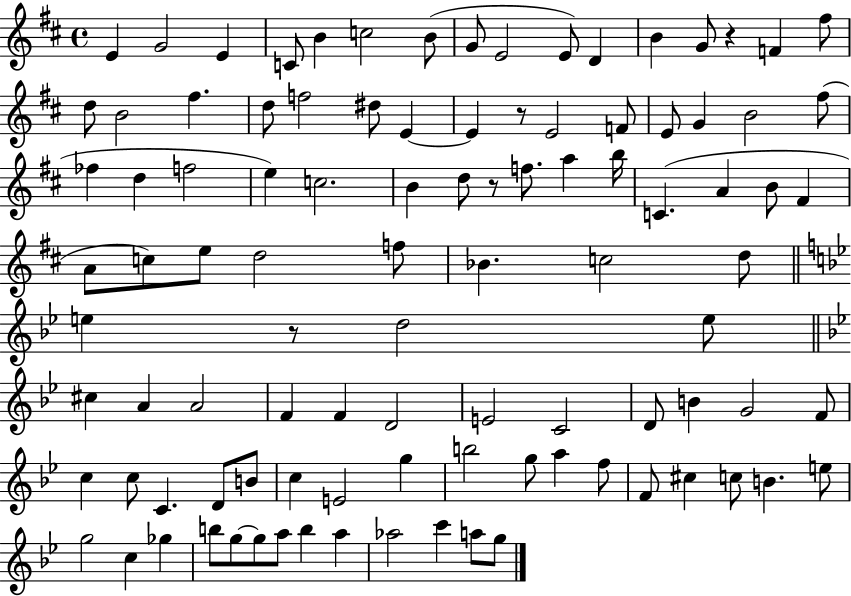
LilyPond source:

{
  \clef treble
  \time 4/4
  \defaultTimeSignature
  \key d \major
  e'4 g'2 e'4 | c'8 b'4 c''2 b'8( | g'8 e'2 e'8) d'4 | b'4 g'8 r4 f'4 fis''8 | \break d''8 b'2 fis''4. | d''8 f''2 dis''8 e'4~ | e'4 r8 e'2 f'8 | e'8 g'4 b'2 fis''8( | \break fes''4 d''4 f''2 | e''4) c''2. | b'4 d''8 r8 f''8. a''4 b''16 | c'4.( a'4 b'8 fis'4 | \break a'8 c''8) e''8 d''2 f''8 | bes'4. c''2 d''8 | \bar "||" \break \key g \minor e''4 r8 d''2 e''8 | \bar "||" \break \key bes \major cis''4 a'4 a'2 | f'4 f'4 d'2 | e'2 c'2 | d'8 b'4 g'2 f'8 | \break c''4 c''8 c'4. d'8 b'8 | c''4 e'2 g''4 | b''2 g''8 a''4 f''8 | f'8 cis''4 c''8 b'4. e''8 | \break g''2 c''4 ges''4 | b''8 g''8~ g''8 a''8 b''4 a''4 | aes''2 c'''4 a''8 g''8 | \bar "|."
}